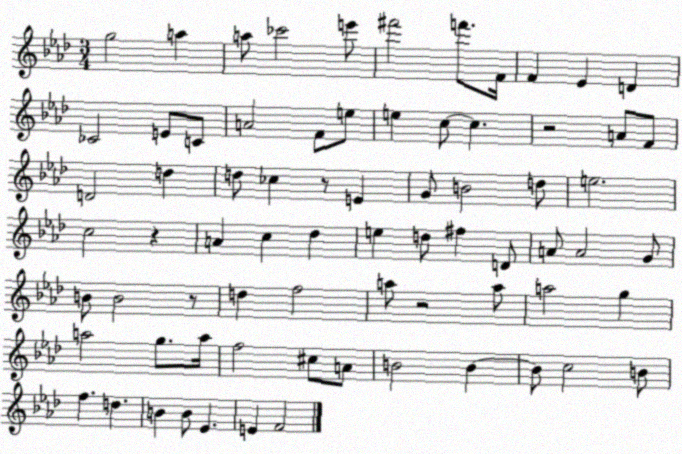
X:1
T:
M:3/4
L:1/8
K:Ab
g4 =a2 | =a _c'4 =e' | ^f'4 =f'3/2 =F/2 | F2 E2 =D2 |
_C4 =E =C | =A4 F =e | =e2 c- c3 | z4 =A F |
=D4 =d2 | =d _c2 z =E2 | G =B4 =d | =e6 |
c4 z2 | =A2 c2 d2 | =e2 =d ^f2 =D | =A =A4 G |
=B =B4 z | =d2 f4 | =a z4 =a | =a4 g2 |
=a4 g3/2 =a/2 | f4 ^c =A | =B4 =B2- | =B c4 =B |
f3 =d3 | =B2 =B E3 | =E2 F4 |]